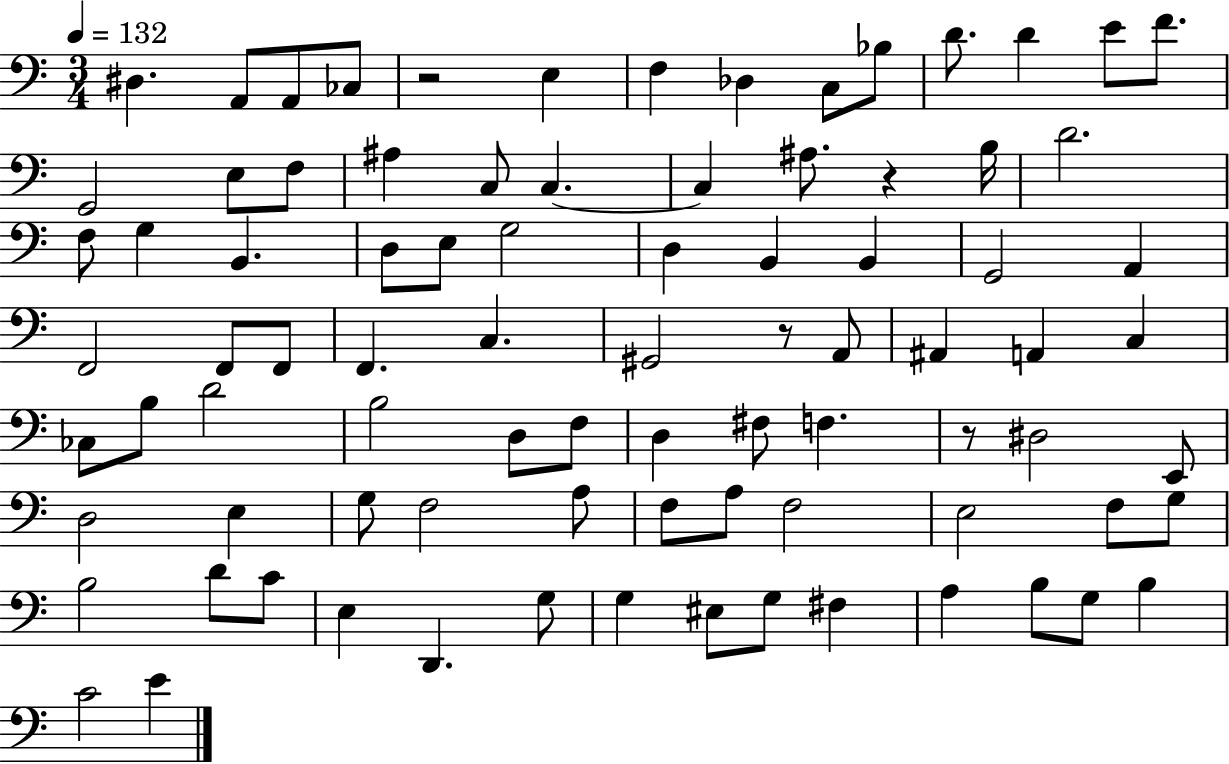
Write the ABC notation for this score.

X:1
T:
M:3/4
L:1/8
Q:1/4=132
K:C clef=bass
^D,3 A,, A,, _C, | z4 E,2 | F,2 _D,2 C, _B, | D3/2 D2 E F3/2 |
G,,4 E, F, | ^A,2 C, C,3- | C,2 ^A,3/2 z2 B,/2 | D6 |
F, G,2 B,,3 | D, E, G,4 | D,2 B,,2 B,,2 | G,,4 A,,2 |
F,,4 F,, F,, | F,,3 C,3 | ^G,,4 z A,, | ^A,,2 =A,,2 C,2 |
_C, B, D4 | B,4 D, F, | D,2 ^F, =F,3 | z ^D,4 E,, |
D,4 E,2 | G, F,4 A, | F, A, F,4 | E,4 F, G, |
B,4 D C | E,2 D,,3 G, | G,2 ^E, G, ^F,2 | A,2 B, G, B,2 |
C4 E2 |]